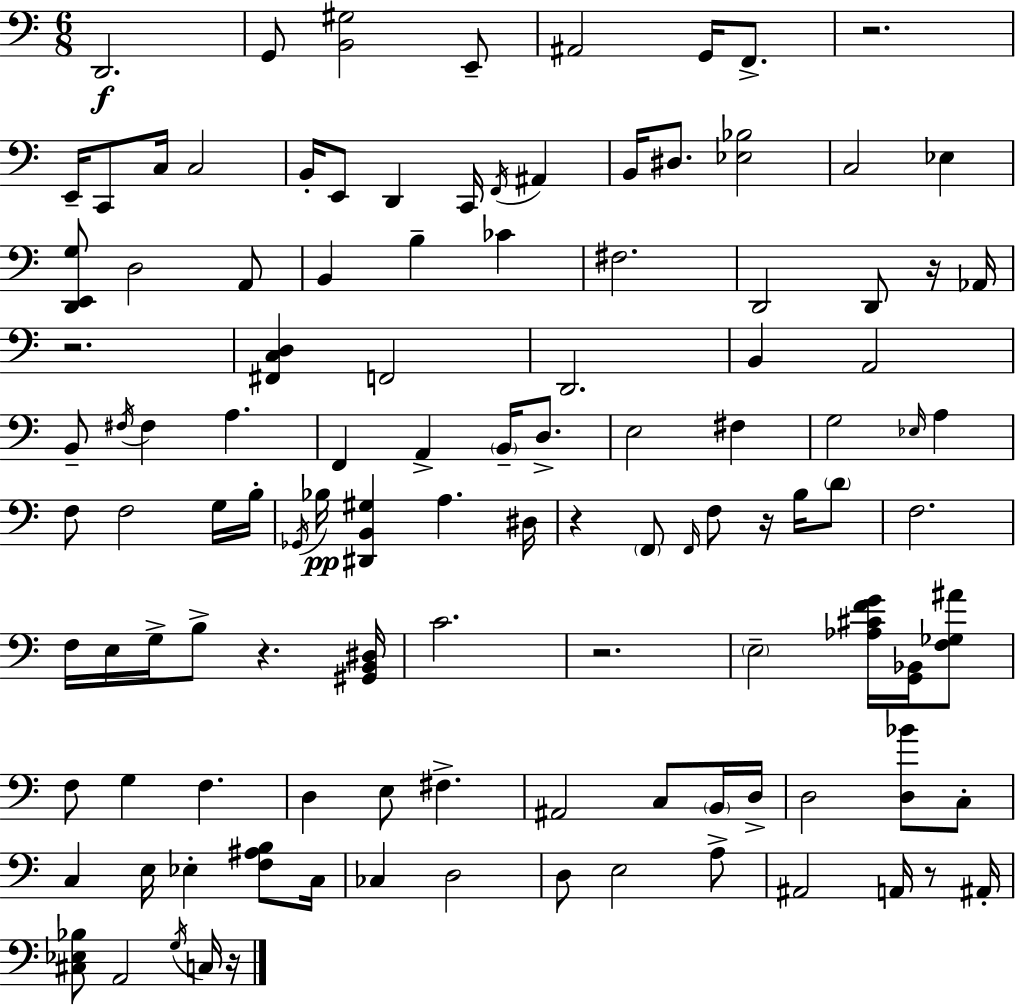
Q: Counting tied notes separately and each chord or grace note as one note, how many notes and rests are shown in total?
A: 114